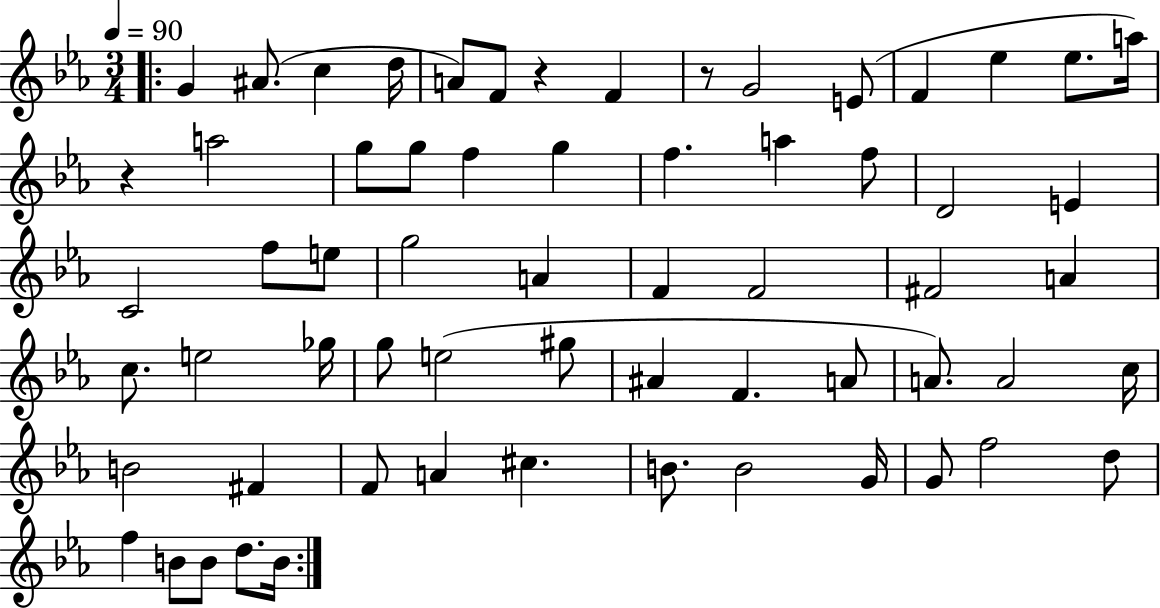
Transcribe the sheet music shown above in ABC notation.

X:1
T:
M:3/4
L:1/8
Q:1/4=90
K:Eb
|: G2 (^A3/2 c2 d/2 | =A) F z2 F2 | z G4 (=E | F2 e2 e3/2 =a/2) |
z2 =a4 | g g f2 g2 | f3 =a2 f | D4 =E2 |
C4 f =e | g4 =A2 | F2 F4 | ^F4 =A2 |
c3/2 =e4 _g/2 | g (=e4 ^g | ^A2 F3 =A | =A3/2) =A4 c/2 |
=B4 ^F2 | F =A2 ^c3 | =B3/2 =B4 G/2 | G f4 d |
f2 =B =B d3/2 =B/2 :|